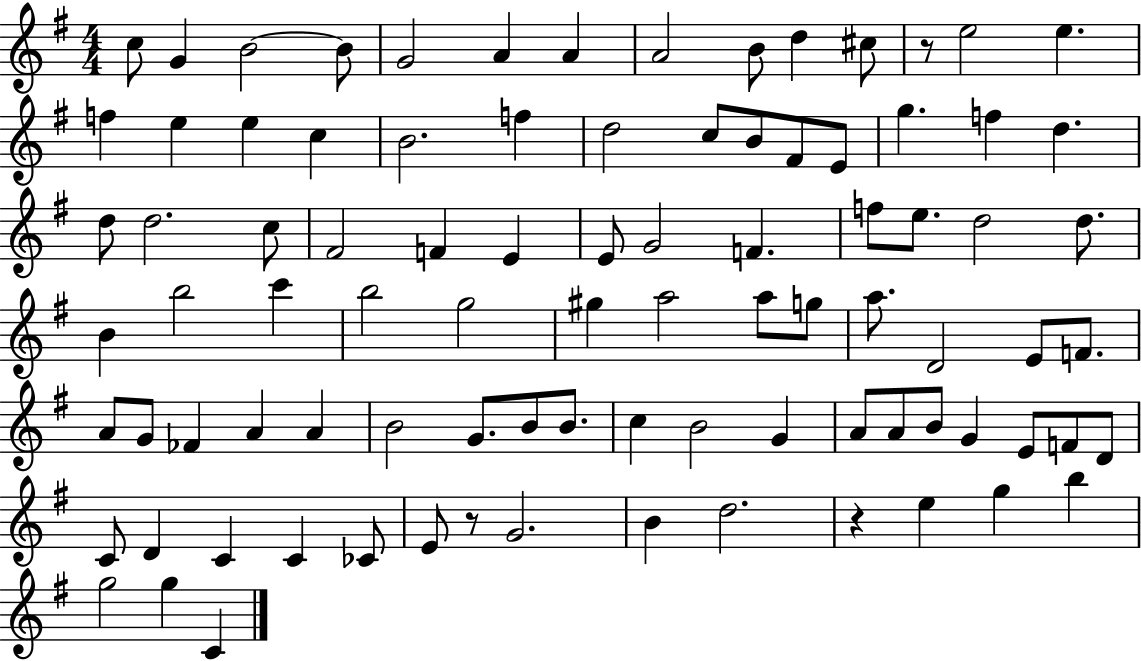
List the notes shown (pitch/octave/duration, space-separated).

C5/e G4/q B4/h B4/e G4/h A4/q A4/q A4/h B4/e D5/q C#5/e R/e E5/h E5/q. F5/q E5/q E5/q C5/q B4/h. F5/q D5/h C5/e B4/e F#4/e E4/e G5/q. F5/q D5/q. D5/e D5/h. C5/e F#4/h F4/q E4/q E4/e G4/h F4/q. F5/e E5/e. D5/h D5/e. B4/q B5/h C6/q B5/h G5/h G#5/q A5/h A5/e G5/e A5/e. D4/h E4/e F4/e. A4/e G4/e Fb4/q A4/q A4/q B4/h G4/e. B4/e B4/e. C5/q B4/h G4/q A4/e A4/e B4/e G4/q E4/e F4/e D4/e C4/e D4/q C4/q C4/q Cb4/e E4/e R/e G4/h. B4/q D5/h. R/q E5/q G5/q B5/q G5/h G5/q C4/q